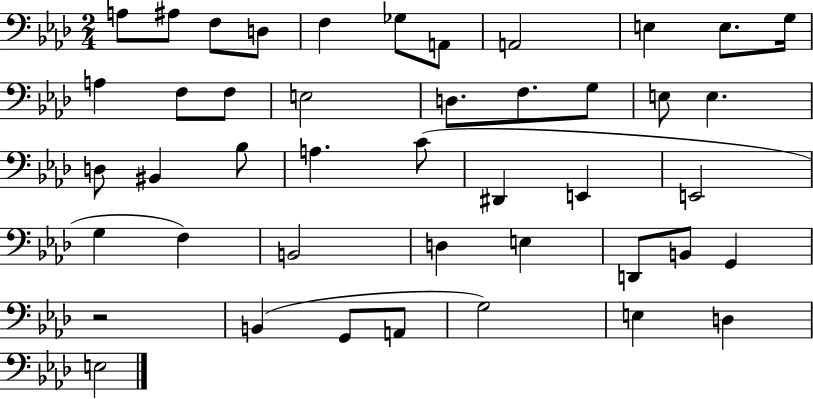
{
  \clef bass
  \numericTimeSignature
  \time 2/4
  \key aes \major
  a8 ais8 f8 d8 | f4 ges8 a,8 | a,2 | e4 e8. g16 | \break a4 f8 f8 | e2 | d8. f8. g8 | e8 e4. | \break d8 bis,4 bes8 | a4. c'8( | dis,4 e,4 | e,2 | \break g4 f4) | b,2 | d4 e4 | d,8 b,8 g,4 | \break r2 | b,4( g,8 a,8 | g2) | e4 d4 | \break e2 | \bar "|."
}